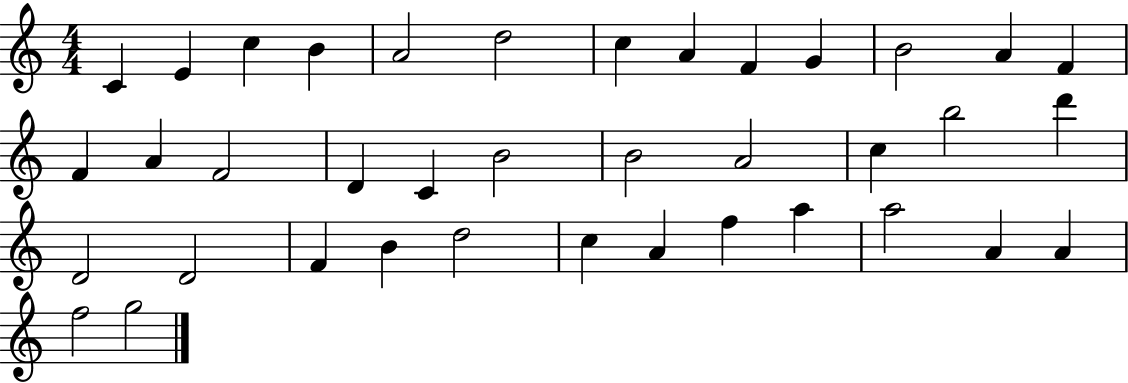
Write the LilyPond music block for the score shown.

{
  \clef treble
  \numericTimeSignature
  \time 4/4
  \key c \major
  c'4 e'4 c''4 b'4 | a'2 d''2 | c''4 a'4 f'4 g'4 | b'2 a'4 f'4 | \break f'4 a'4 f'2 | d'4 c'4 b'2 | b'2 a'2 | c''4 b''2 d'''4 | \break d'2 d'2 | f'4 b'4 d''2 | c''4 a'4 f''4 a''4 | a''2 a'4 a'4 | \break f''2 g''2 | \bar "|."
}